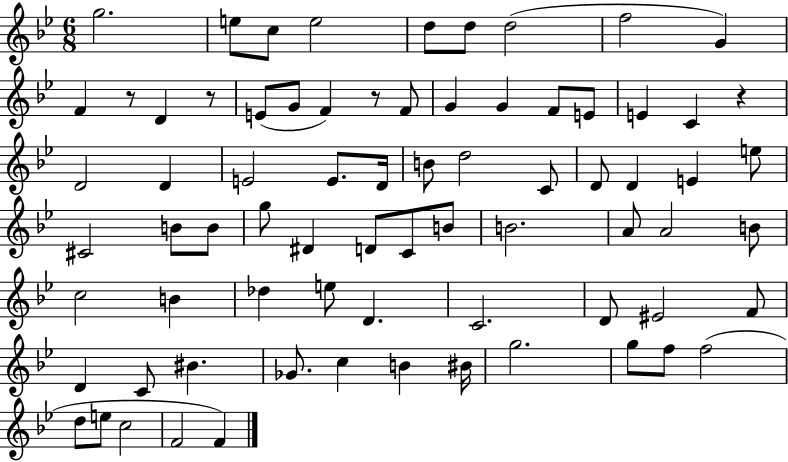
X:1
T:
M:6/8
L:1/8
K:Bb
g6 | =e c =e4 | d d (d4 | f4 G2) |
F2 z D2 z | (=E G F2) z F | G2 G2 F =E | =E2 C2 z2 |
D4 D2 | =E4 =E3/2 D/2 | =B d4 C | D D2 =E2 =e |
^C4 =B =B | g ^D2 =D C =B | =B6 | A A4 =B |
c4 =B2 | _d2 =e =D3 | C6 | D ^E4 F |
D2 C ^B3 | _G3/2 c2 =B2 ^B/2 | g6 | g f (f4 |
d =e c4 | F4 F2) |]